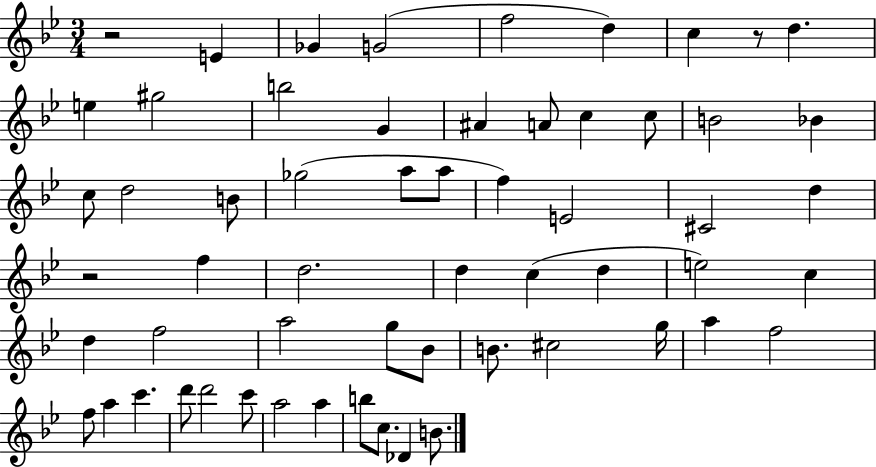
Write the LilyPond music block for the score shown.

{
  \clef treble
  \numericTimeSignature
  \time 3/4
  \key bes \major
  r2 e'4 | ges'4 g'2( | f''2 d''4) | c''4 r8 d''4. | \break e''4 gis''2 | b''2 g'4 | ais'4 a'8 c''4 c''8 | b'2 bes'4 | \break c''8 d''2 b'8 | ges''2( a''8 a''8 | f''4) e'2 | cis'2 d''4 | \break r2 f''4 | d''2. | d''4 c''4( d''4 | e''2) c''4 | \break d''4 f''2 | a''2 g''8 bes'8 | b'8. cis''2 g''16 | a''4 f''2 | \break f''8 a''4 c'''4. | d'''8 d'''2 c'''8 | a''2 a''4 | b''8 c''8. des'4 b'8. | \break \bar "|."
}